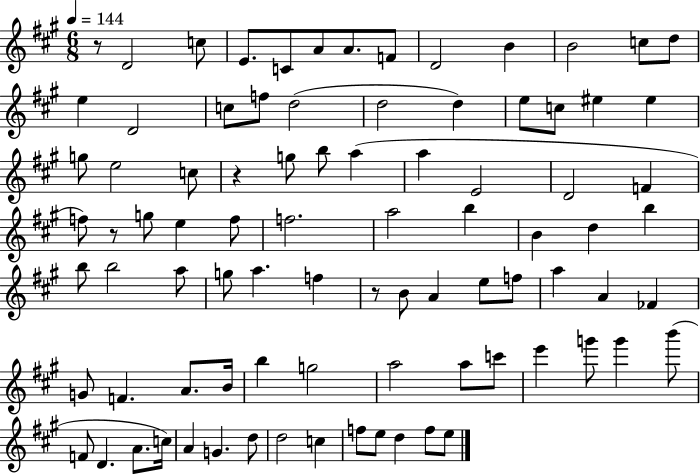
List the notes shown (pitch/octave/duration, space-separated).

R/e D4/h C5/e E4/e. C4/e A4/e A4/e. F4/e D4/h B4/q B4/h C5/e D5/e E5/q D4/h C5/e F5/e D5/h D5/h D5/q E5/e C5/e E#5/q E#5/q G5/e E5/h C5/e R/q G5/e B5/e A5/q A5/q E4/h D4/h F4/q F5/e R/e G5/e E5/q F5/e F5/h. A5/h B5/q B4/q D5/q B5/q B5/e B5/h A5/e G5/e A5/q. F5/q R/e B4/e A4/q E5/e F5/e A5/q A4/q Fb4/q G4/e F4/q. A4/e. B4/s B5/q G5/h A5/h A5/e C6/e E6/q G6/e G6/q B6/e F4/e D4/q. A4/e. C5/s A4/q G4/q. D5/e D5/h C5/q F5/e E5/e D5/q F5/e E5/e